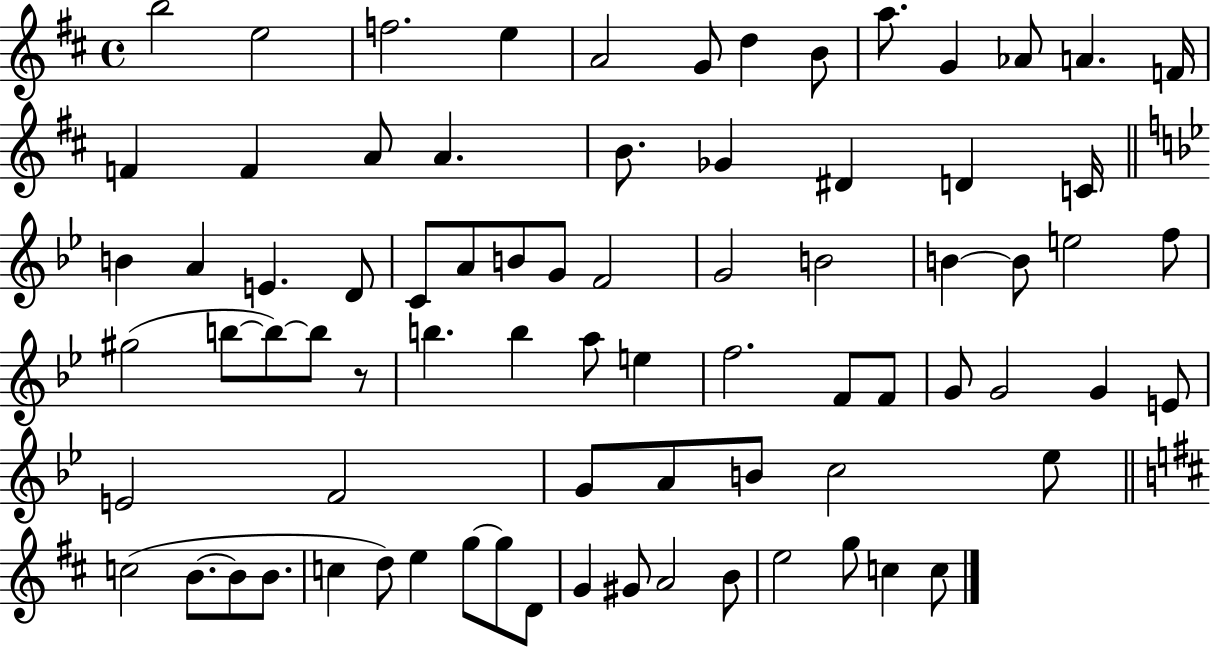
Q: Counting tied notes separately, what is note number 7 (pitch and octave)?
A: D5